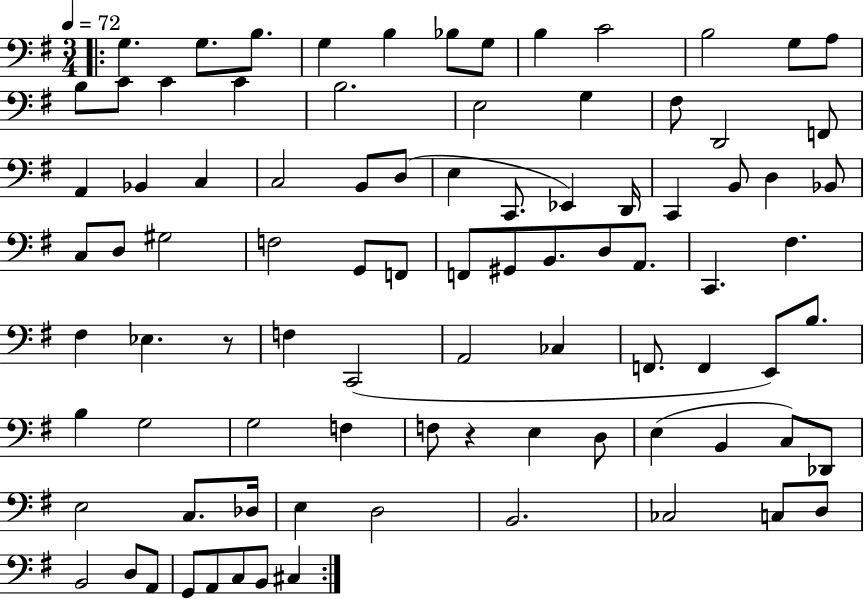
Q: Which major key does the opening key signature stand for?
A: G major